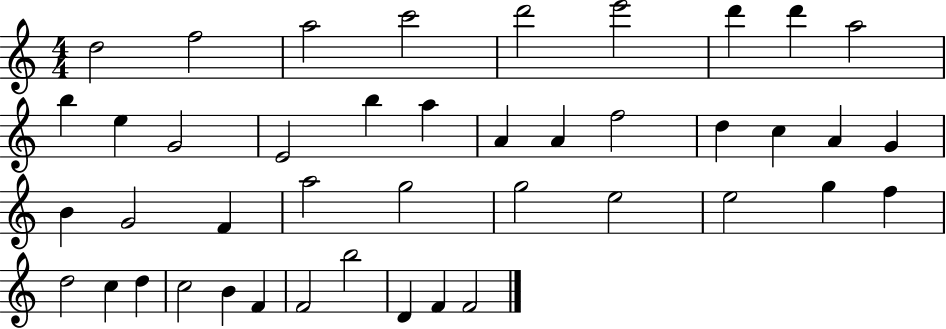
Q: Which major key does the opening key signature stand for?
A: C major